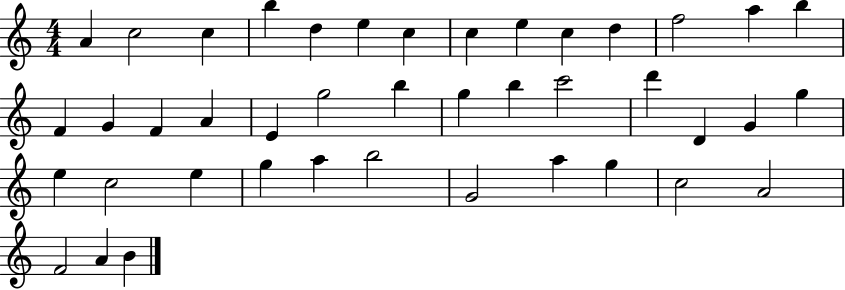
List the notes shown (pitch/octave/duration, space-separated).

A4/q C5/h C5/q B5/q D5/q E5/q C5/q C5/q E5/q C5/q D5/q F5/h A5/q B5/q F4/q G4/q F4/q A4/q E4/q G5/h B5/q G5/q B5/q C6/h D6/q D4/q G4/q G5/q E5/q C5/h E5/q G5/q A5/q B5/h G4/h A5/q G5/q C5/h A4/h F4/h A4/q B4/q